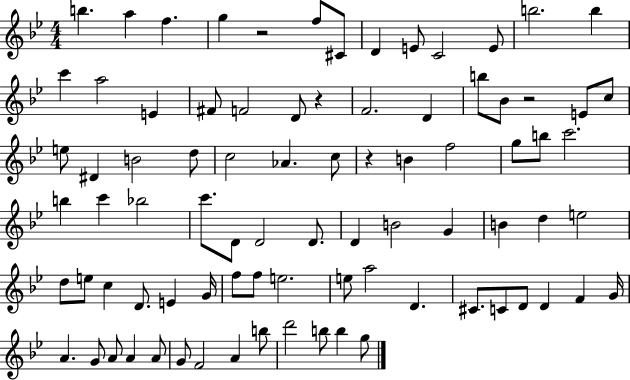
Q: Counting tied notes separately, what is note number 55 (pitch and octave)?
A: G4